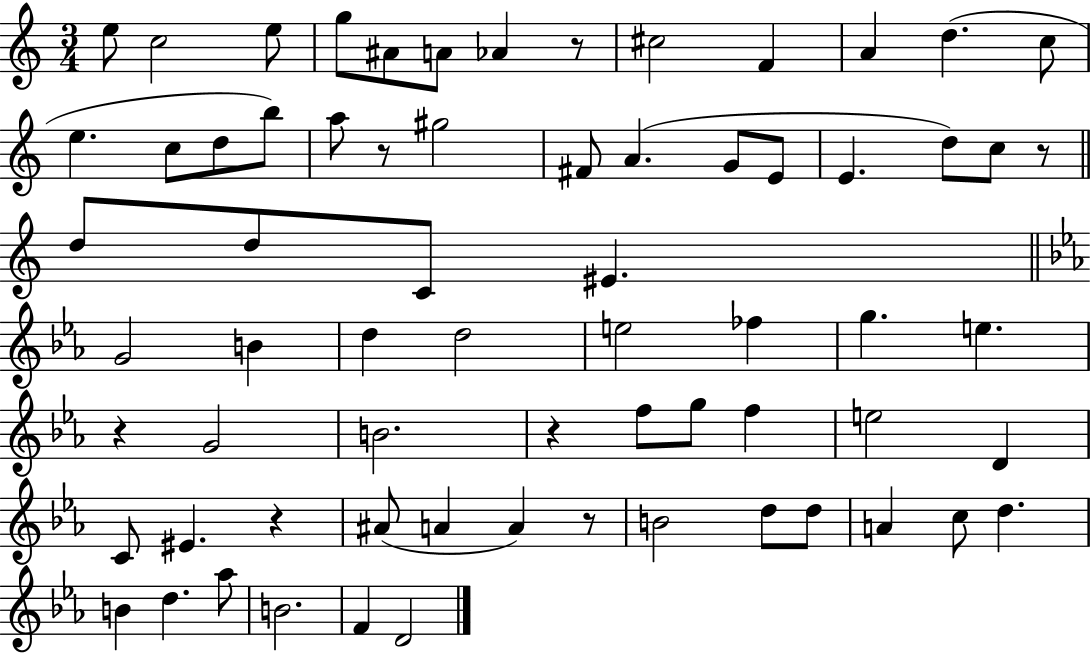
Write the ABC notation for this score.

X:1
T:
M:3/4
L:1/8
K:C
e c4 e | g ^A =A _A2 z | ^c4 F2 | A2 (d3 c |
e3 c d b) | a z ^g4 | ^F (A3 G E | E3 d) c z ||
K:Am
d d C ^E3 ||
K:Eb
G4 =B2 | d2 d4 | =e4 _f2 | g3 =e3 |
z2 G4 | =B6 | z2 f g f2 | =e4 D2 |
C ^E3 z2 | (^A =A2 =A2) z | =B4 d d | =A2 c d3 |
=B2 d3 a | =B6 | F2 D4 |]